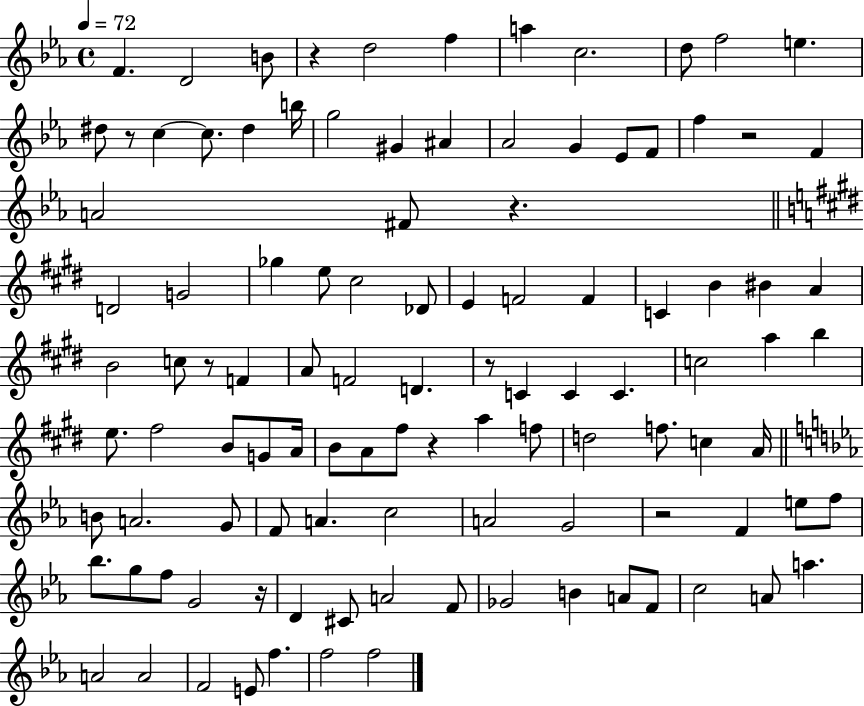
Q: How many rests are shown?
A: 9